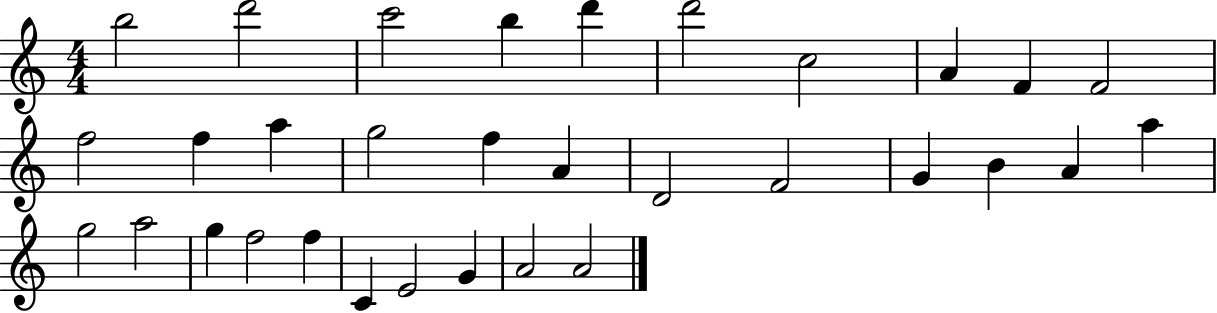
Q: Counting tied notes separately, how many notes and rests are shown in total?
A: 32